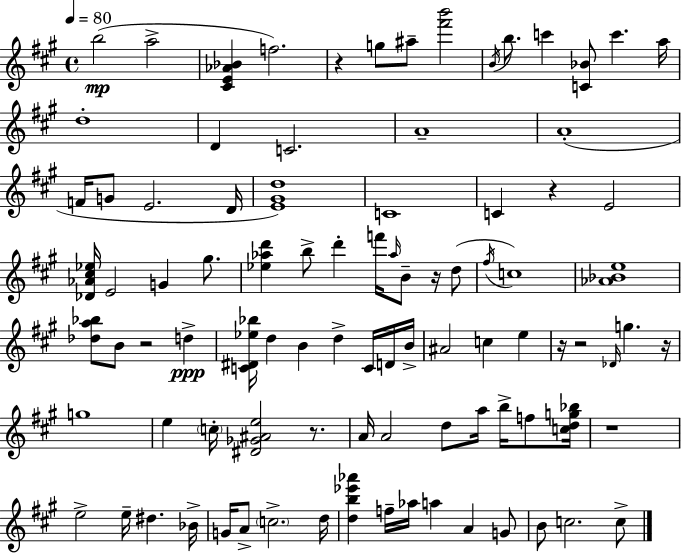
{
  \clef treble
  \time 4/4
  \defaultTimeSignature
  \key a \major
  \tempo 4 = 80
  b''2(\mp a''2-> | <cis' e' aes' bes'>4 f''2.) | r4 g''8 ais''8-- <fis''' b'''>2 | \acciaccatura { b'16 } b''8. c'''4 <c' bes'>8 c'''4. a''16 | \break d''1-. | d'4 c'2. | a'1-- | a'1-.( | \break f'16 g'8 e'2. d'16 | <e' gis' d''>1) | c'1 | c'4 r4 e'2 | \break <des' aes' cis'' ees''>16 e'2 g'4 gis''8. | <ees'' aes'' d'''>4 b''8-> d'''4-. f'''16 \grace { aes''16 } b'8-- r16 d''8( | \acciaccatura { fis''16 } c''1) | <aes' bes' e''>1 | \break <des'' a'' bes''>8 b'8 r2 d''4->\ppp | <c' dis' ees'' bes''>16 d''4 b'4 d''4-> c'16 d'16 b'16-> | ais'2 c''4 e''4 | r16 r2 \grace { des'16 } g''4. r16 | \break g''1 | e''4 \parenthesize c''16-. <dis' ges' ais' e''>2 r8. | a'16 a'2 d''8 a''16 b''16-> f''8 <c'' d'' g'' bes''>16 | r1 | \break e''2-> e''16-- dis''4. bes'16-> | g'16 a'8-> \parenthesize c''2.-> d''16 | <d'' b'' ees''' aes'''>4 f''16-- aes''16 a''4 a'4 g'8 | b'8 c''2. c''8-> | \break \bar "|."
}